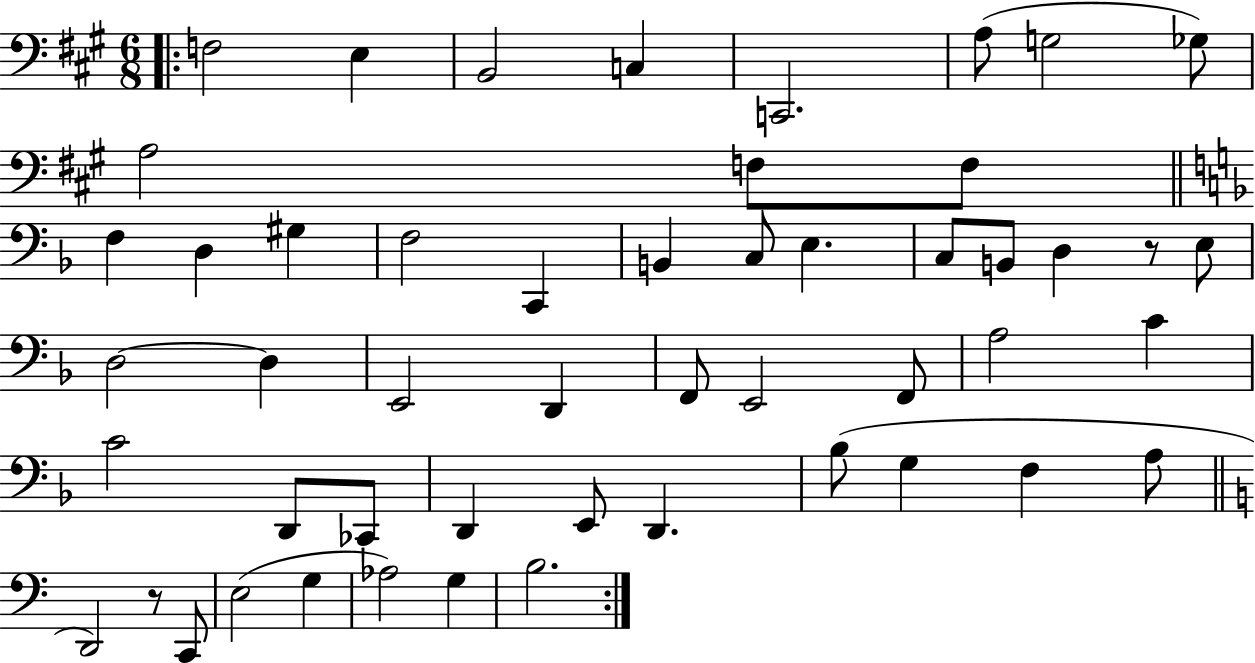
{
  \clef bass
  \numericTimeSignature
  \time 6/8
  \key a \major
  \repeat volta 2 { \bar ".|:" f2 e4 | b,2 c4 | c,2. | a8( g2 ges8) | \break a2 f8 f8 | \bar "||" \break \key f \major f4 d4 gis4 | f2 c,4 | b,4 c8 e4. | c8 b,8 d4 r8 e8 | \break d2~ d4 | e,2 d,4 | f,8 e,2 f,8 | a2 c'4 | \break c'2 d,8 ces,8 | d,4 e,8 d,4. | bes8( g4 f4 a8 | \bar "||" \break \key c \major d,2) r8 c,8 | e2( g4 | aes2) g4 | b2. | \break }
}